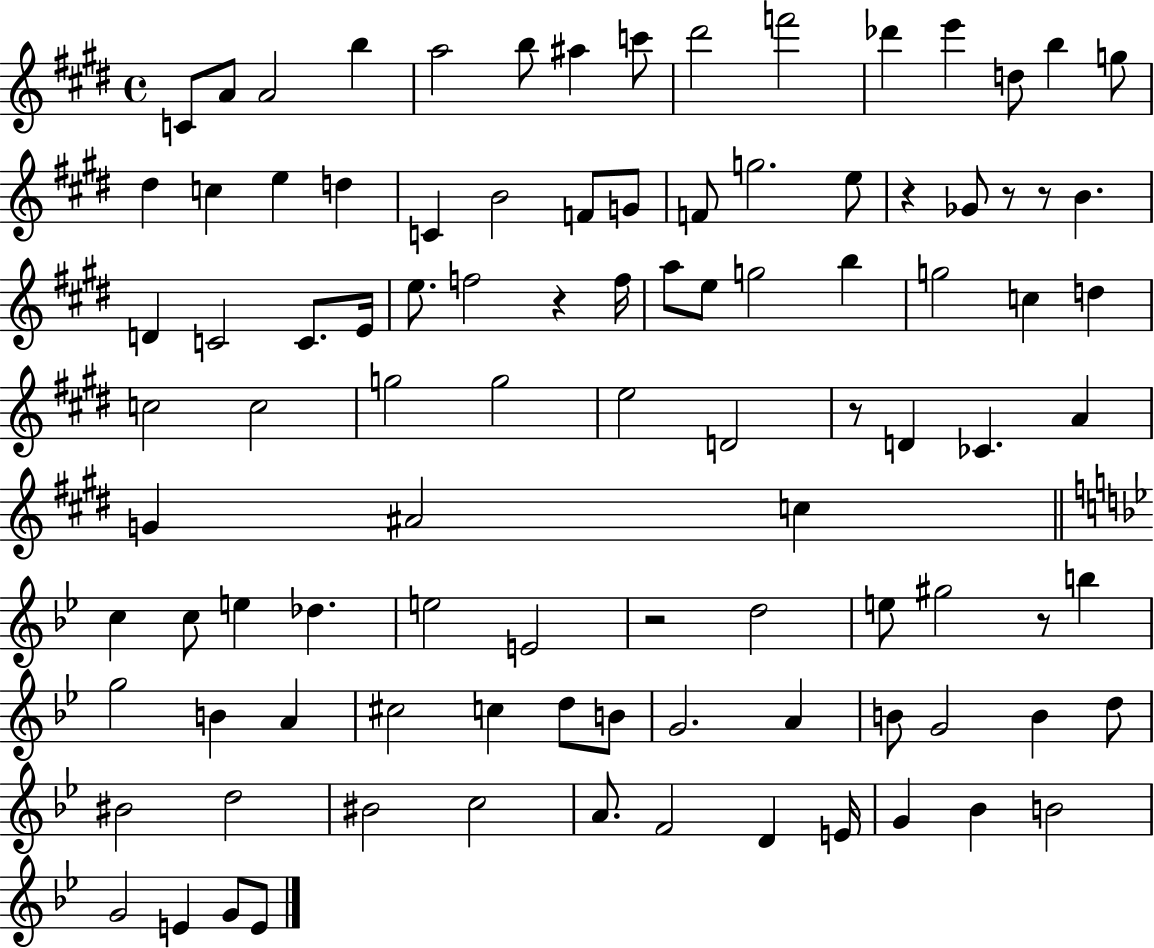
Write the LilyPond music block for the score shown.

{
  \clef treble
  \time 4/4
  \defaultTimeSignature
  \key e \major
  c'8 a'8 a'2 b''4 | a''2 b''8 ais''4 c'''8 | dis'''2 f'''2 | des'''4 e'''4 d''8 b''4 g''8 | \break dis''4 c''4 e''4 d''4 | c'4 b'2 f'8 g'8 | f'8 g''2. e''8 | r4 ges'8 r8 r8 b'4. | \break d'4 c'2 c'8. e'16 | e''8. f''2 r4 f''16 | a''8 e''8 g''2 b''4 | g''2 c''4 d''4 | \break c''2 c''2 | g''2 g''2 | e''2 d'2 | r8 d'4 ces'4. a'4 | \break g'4 ais'2 c''4 | \bar "||" \break \key bes \major c''4 c''8 e''4 des''4. | e''2 e'2 | r2 d''2 | e''8 gis''2 r8 b''4 | \break g''2 b'4 a'4 | cis''2 c''4 d''8 b'8 | g'2. a'4 | b'8 g'2 b'4 d''8 | \break bis'2 d''2 | bis'2 c''2 | a'8. f'2 d'4 e'16 | g'4 bes'4 b'2 | \break g'2 e'4 g'8 e'8 | \bar "|."
}